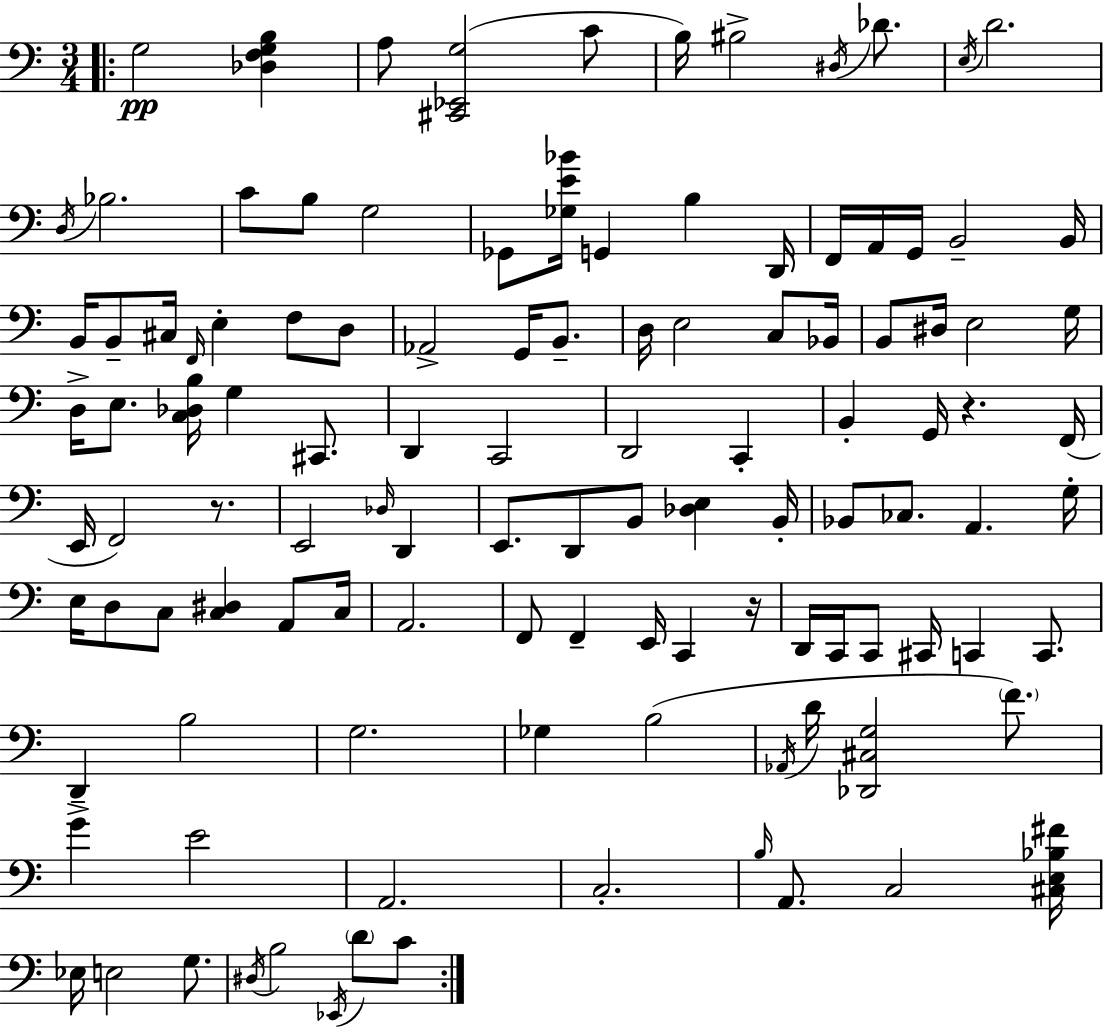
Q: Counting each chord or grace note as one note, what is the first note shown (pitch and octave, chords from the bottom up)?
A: G3